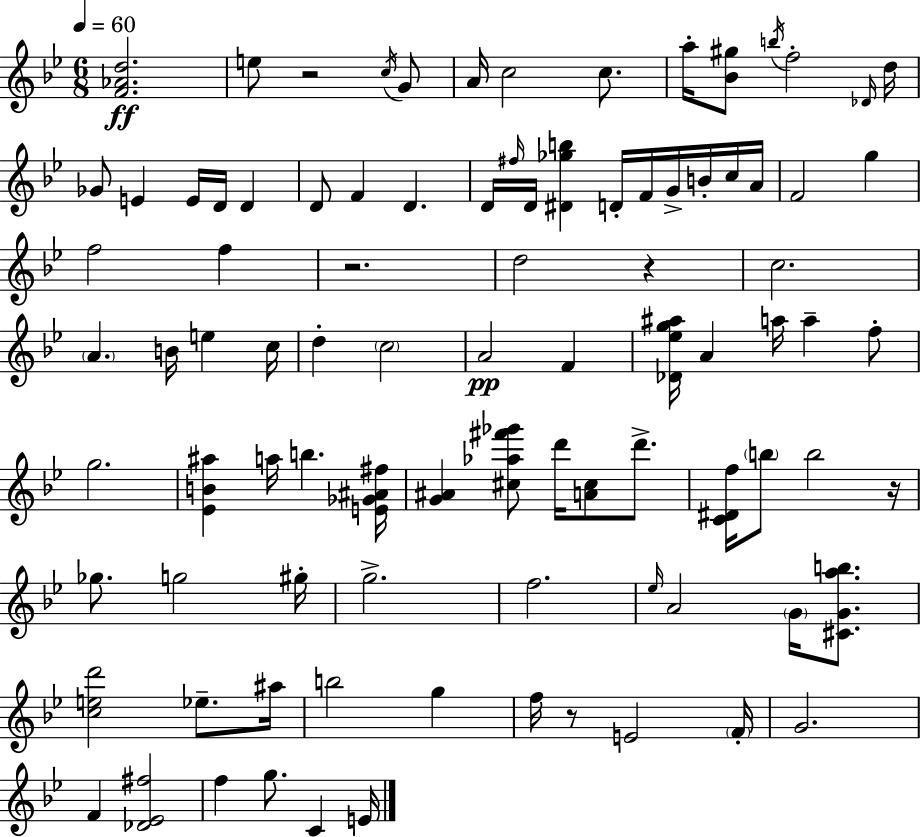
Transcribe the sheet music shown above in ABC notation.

X:1
T:
M:6/8
L:1/8
Q:1/4=60
K:Gm
!ff![F_Ad]6 | =e z4 {/c/2} G | A/2 c4 c3/2 | .a/2 [B^g] {/=b/2} .f4 {_D/2} =d/2 |
_G =E2 =E/2 D/2 D2 | D F2 D3 | D/2 {^f/2} D/2 [^D_g=b]2 .=D/2 =F/2 !accent!=G/2 .=B/2 c/2 A/2 | F4 g2 |
f4 f2 | z6 | d4 z2 | c6 |
A3 =B/2 =e2 c/2 | .d2 c4 | !pp!A4 F2 | [_Deg^a]/2 =A2 =a/2 !tenuto!=a2 .f |
g6 | [E=B^a]2 =a/2 =b3 [=E_G^A^f]/2 | [G^A]2 [^c_a^f'_g'] d'/2 [=A^c] !accent!d'3/2 | [C^Df]/2 =b =b4 z/2 |
_g3/2 =g4 .^g/2 | !accent!g6 | f6 | {e/2} A4 G/2 [^CGa=b]3/2 |
[c=ed']4 !tenuto!_e3/2 ^a/2 | =b4 g2 | f/2 z =E4 .F/2 | G6 |
F2 [_DE^f]4 | f2 g3/2 C2 =E/2 |]